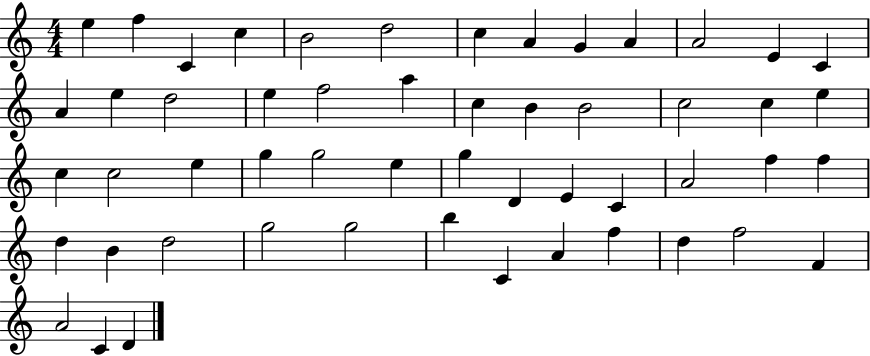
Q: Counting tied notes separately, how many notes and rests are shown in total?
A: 53